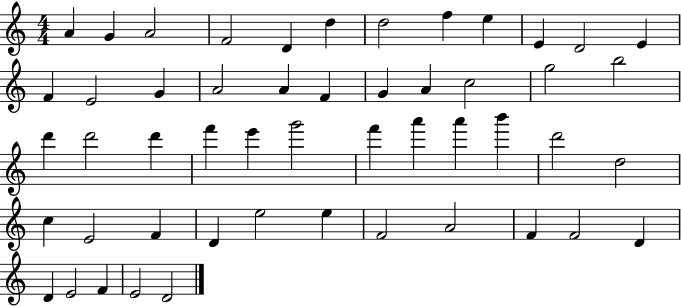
{
  \clef treble
  \numericTimeSignature
  \time 4/4
  \key c \major
  a'4 g'4 a'2 | f'2 d'4 d''4 | d''2 f''4 e''4 | e'4 d'2 e'4 | \break f'4 e'2 g'4 | a'2 a'4 f'4 | g'4 a'4 c''2 | g''2 b''2 | \break d'''4 d'''2 d'''4 | f'''4 e'''4 g'''2 | f'''4 a'''4 a'''4 b'''4 | d'''2 d''2 | \break c''4 e'2 f'4 | d'4 e''2 e''4 | f'2 a'2 | f'4 f'2 d'4 | \break d'4 e'2 f'4 | e'2 d'2 | \bar "|."
}